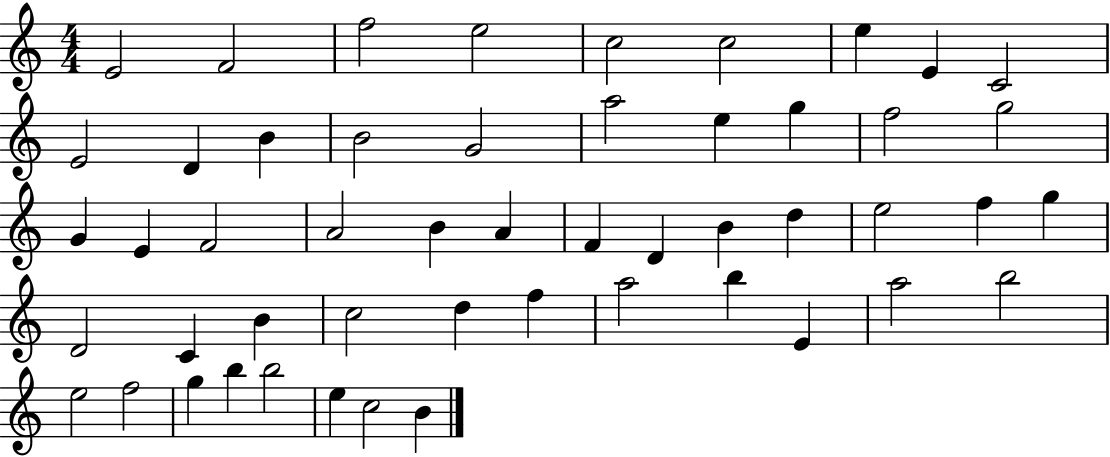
E4/h F4/h F5/h E5/h C5/h C5/h E5/q E4/q C4/h E4/h D4/q B4/q B4/h G4/h A5/h E5/q G5/q F5/h G5/h G4/q E4/q F4/h A4/h B4/q A4/q F4/q D4/q B4/q D5/q E5/h F5/q G5/q D4/h C4/q B4/q C5/h D5/q F5/q A5/h B5/q E4/q A5/h B5/h E5/h F5/h G5/q B5/q B5/h E5/q C5/h B4/q